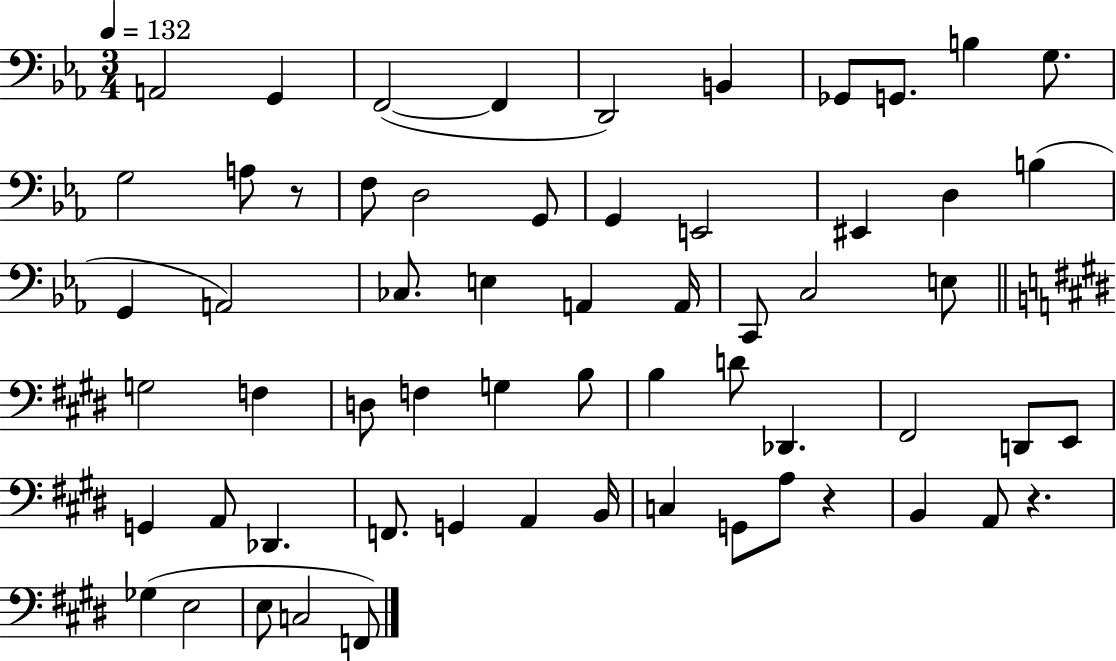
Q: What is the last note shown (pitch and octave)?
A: F2